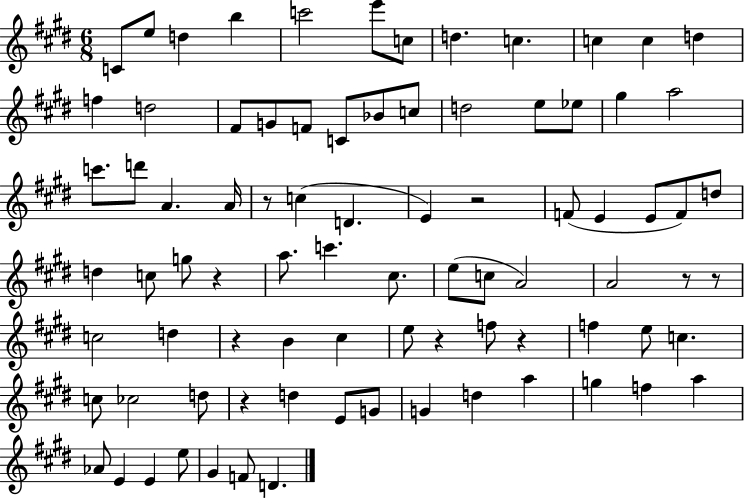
{
  \clef treble
  \numericTimeSignature
  \time 6/8
  \key e \major
  c'8 e''8 d''4 b''4 | c'''2 e'''8 c''8 | d''4. c''4. | c''4 c''4 d''4 | \break f''4 d''2 | fis'8 g'8 f'8 c'8 bes'8 c''8 | d''2 e''8 ees''8 | gis''4 a''2 | \break c'''8. d'''8 a'4. a'16 | r8 c''4( d'4. | e'4) r2 | f'8( e'4 e'8 f'8) d''8 | \break d''4 c''8 g''8 r4 | a''8. c'''4. cis''8. | e''8( c''8 a'2) | a'2 r8 r8 | \break c''2 d''4 | r4 b'4 cis''4 | e''8 r4 f''8 r4 | f''4 e''8 c''4. | \break c''8 ces''2 d''8 | r4 d''4 e'8 g'8 | g'4 d''4 a''4 | g''4 f''4 a''4 | \break aes'8 e'4 e'4 e''8 | gis'4 f'8 d'4. | \bar "|."
}